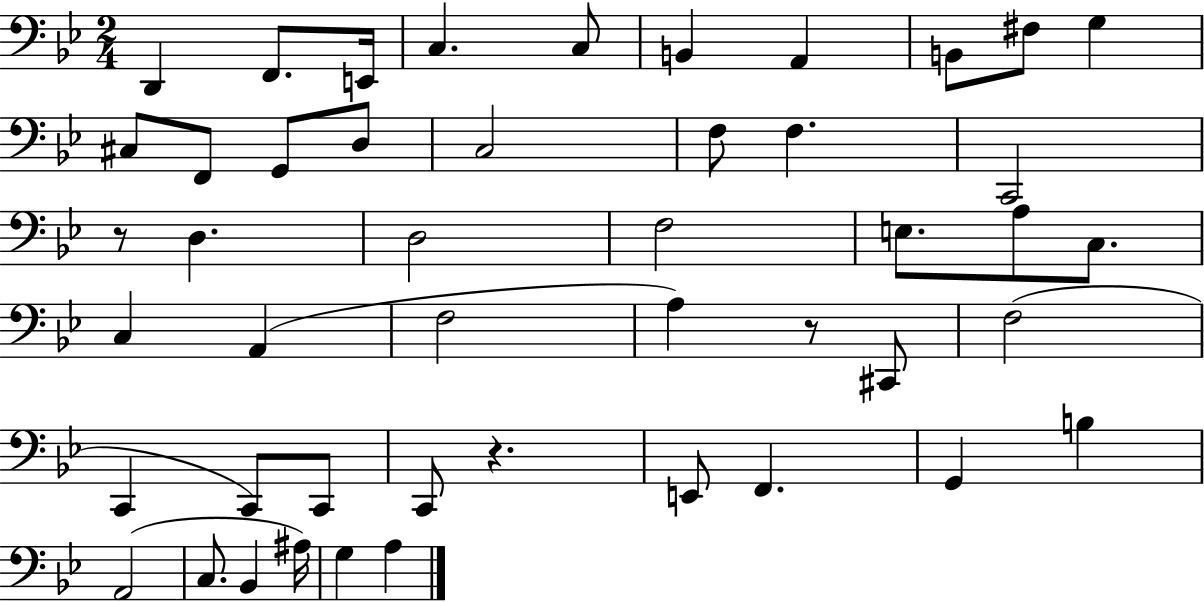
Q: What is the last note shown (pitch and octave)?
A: A3